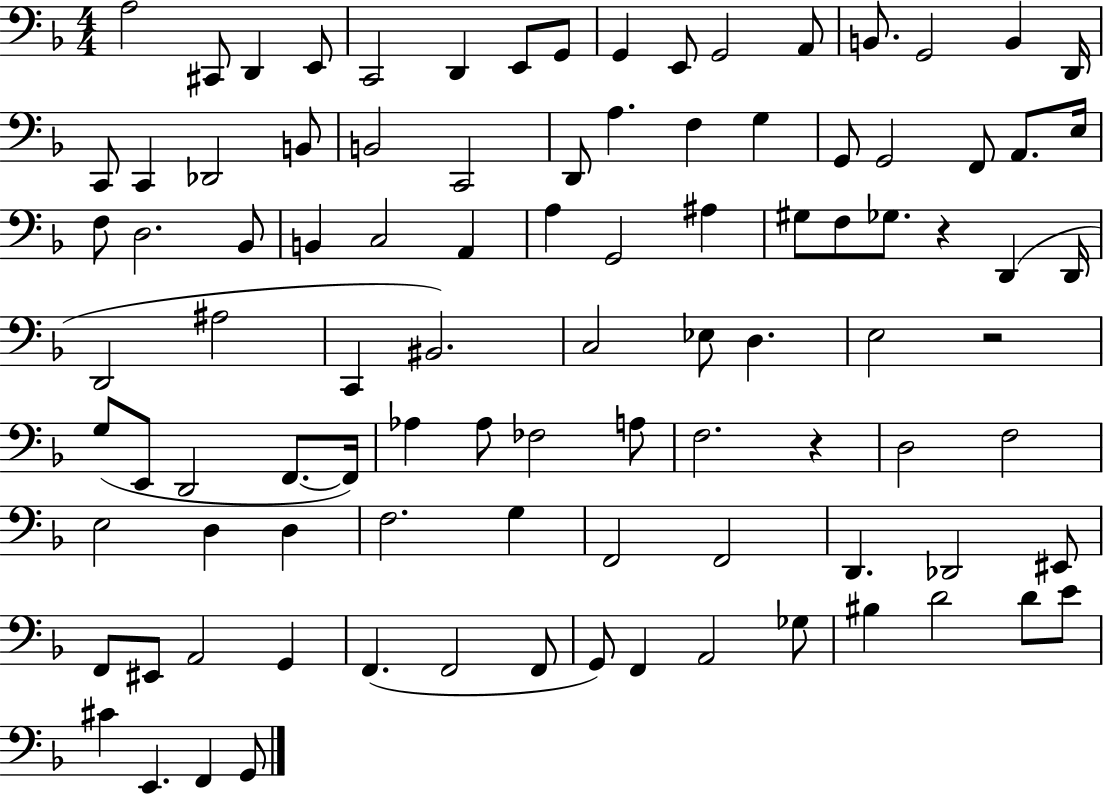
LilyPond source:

{
  \clef bass
  \numericTimeSignature
  \time 4/4
  \key f \major
  a2 cis,8 d,4 e,8 | c,2 d,4 e,8 g,8 | g,4 e,8 g,2 a,8 | b,8. g,2 b,4 d,16 | \break c,8 c,4 des,2 b,8 | b,2 c,2 | d,8 a4. f4 g4 | g,8 g,2 f,8 a,8. e16 | \break f8 d2. bes,8 | b,4 c2 a,4 | a4 g,2 ais4 | gis8 f8 ges8. r4 d,4( d,16 | \break d,2 ais2 | c,4 bis,2.) | c2 ees8 d4. | e2 r2 | \break g8( e,8 d,2 f,8.~ f,16) | aes4 aes8 fes2 a8 | f2. r4 | d2 f2 | \break e2 d4 d4 | f2. g4 | f,2 f,2 | d,4. des,2 eis,8 | \break f,8 eis,8 a,2 g,4 | f,4.( f,2 f,8 | g,8) f,4 a,2 ges8 | bis4 d'2 d'8 e'8 | \break cis'4 e,4. f,4 g,8 | \bar "|."
}